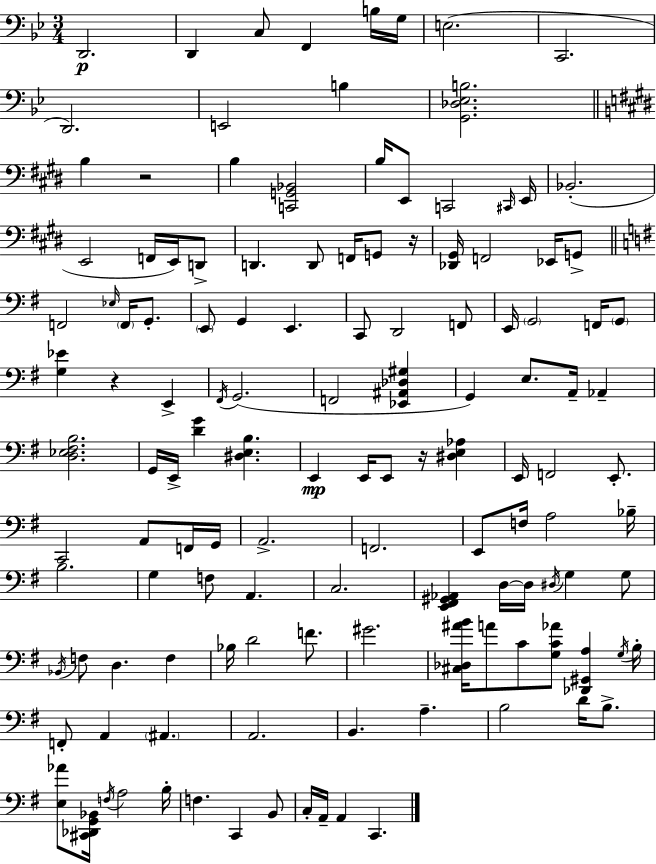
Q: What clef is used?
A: bass